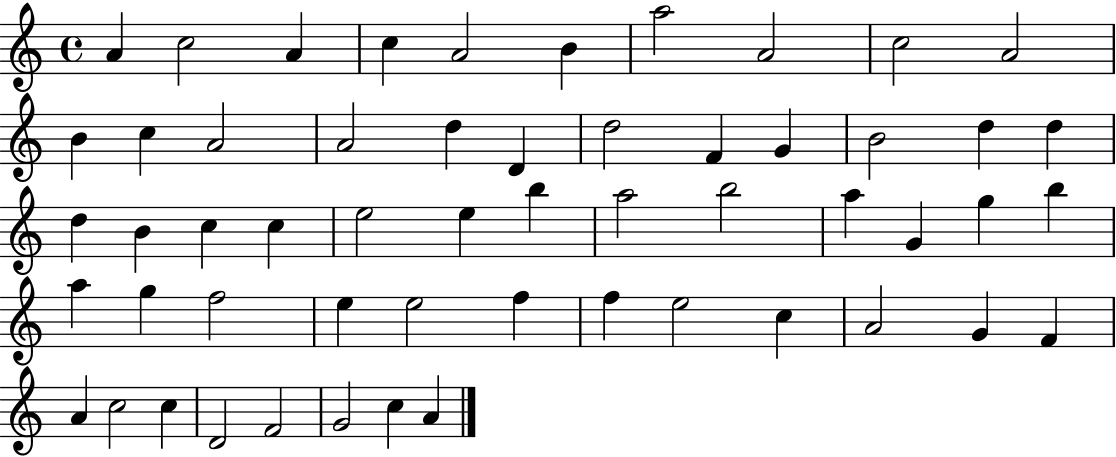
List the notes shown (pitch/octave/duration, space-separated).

A4/q C5/h A4/q C5/q A4/h B4/q A5/h A4/h C5/h A4/h B4/q C5/q A4/h A4/h D5/q D4/q D5/h F4/q G4/q B4/h D5/q D5/q D5/q B4/q C5/q C5/q E5/h E5/q B5/q A5/h B5/h A5/q G4/q G5/q B5/q A5/q G5/q F5/h E5/q E5/h F5/q F5/q E5/h C5/q A4/h G4/q F4/q A4/q C5/h C5/q D4/h F4/h G4/h C5/q A4/q